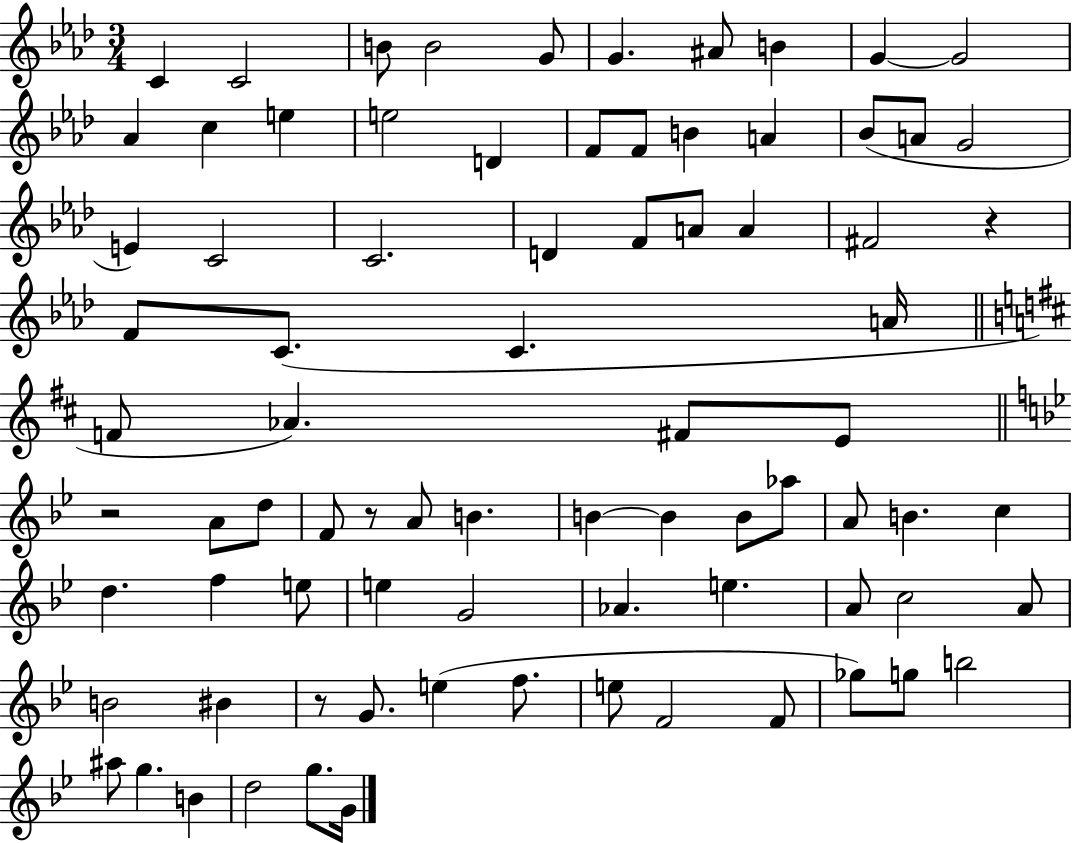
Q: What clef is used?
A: treble